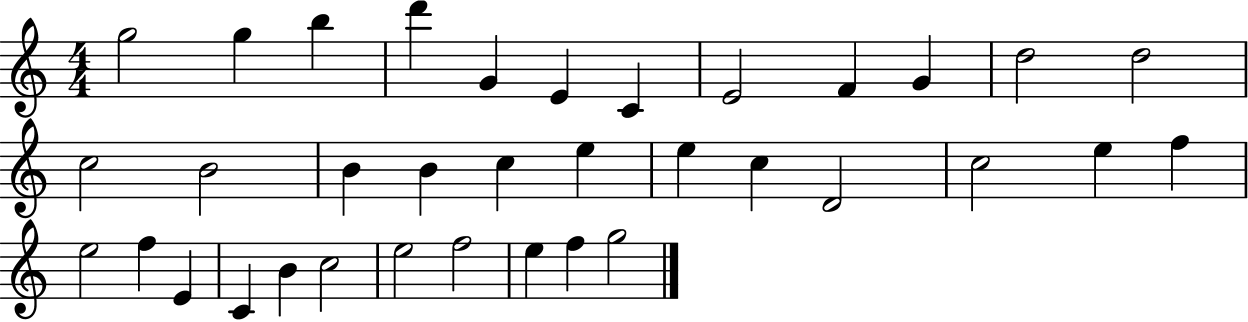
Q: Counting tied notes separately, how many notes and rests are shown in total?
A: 35